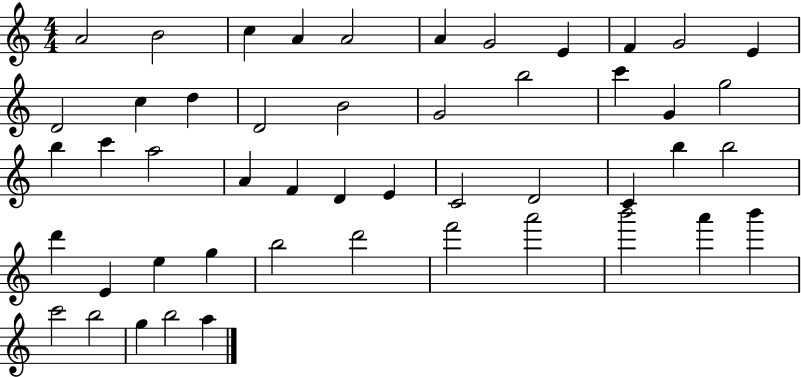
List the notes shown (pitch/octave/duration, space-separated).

A4/h B4/h C5/q A4/q A4/h A4/q G4/h E4/q F4/q G4/h E4/q D4/h C5/q D5/q D4/h B4/h G4/h B5/h C6/q G4/q G5/h B5/q C6/q A5/h A4/q F4/q D4/q E4/q C4/h D4/h C4/q B5/q B5/h D6/q E4/q E5/q G5/q B5/h D6/h F6/h A6/h B6/h A6/q B6/q C6/h B5/h G5/q B5/h A5/q